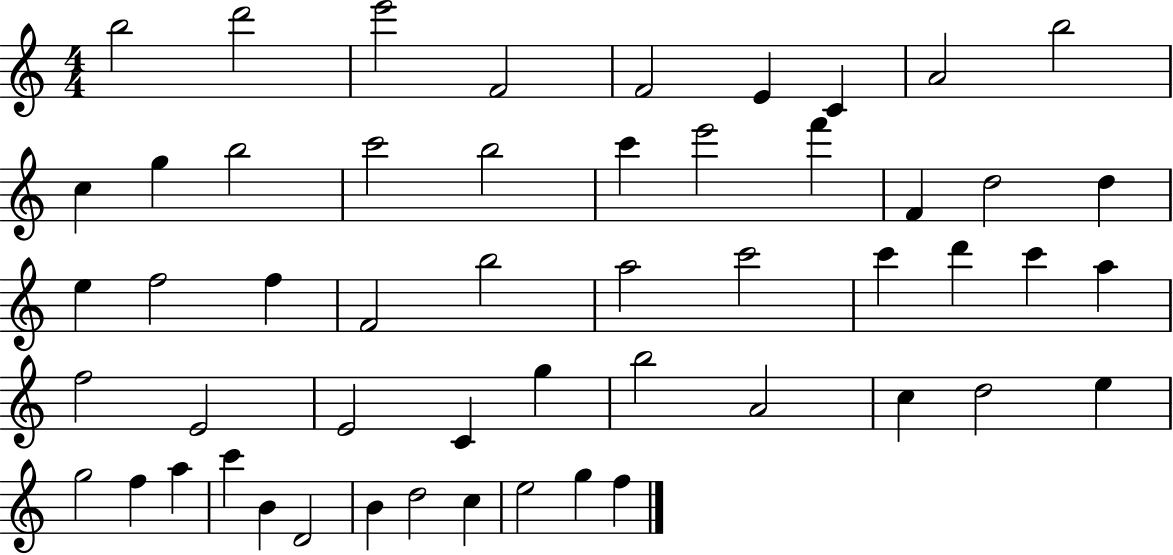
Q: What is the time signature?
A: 4/4